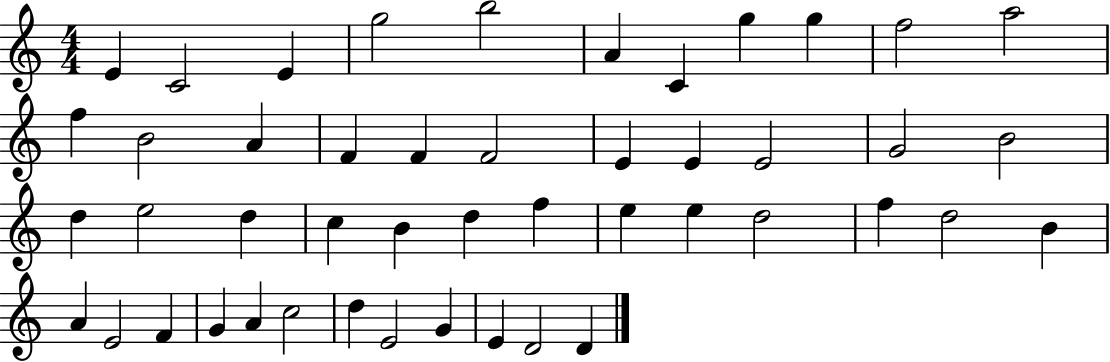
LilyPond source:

{
  \clef treble
  \numericTimeSignature
  \time 4/4
  \key c \major
  e'4 c'2 e'4 | g''2 b''2 | a'4 c'4 g''4 g''4 | f''2 a''2 | \break f''4 b'2 a'4 | f'4 f'4 f'2 | e'4 e'4 e'2 | g'2 b'2 | \break d''4 e''2 d''4 | c''4 b'4 d''4 f''4 | e''4 e''4 d''2 | f''4 d''2 b'4 | \break a'4 e'2 f'4 | g'4 a'4 c''2 | d''4 e'2 g'4 | e'4 d'2 d'4 | \break \bar "|."
}